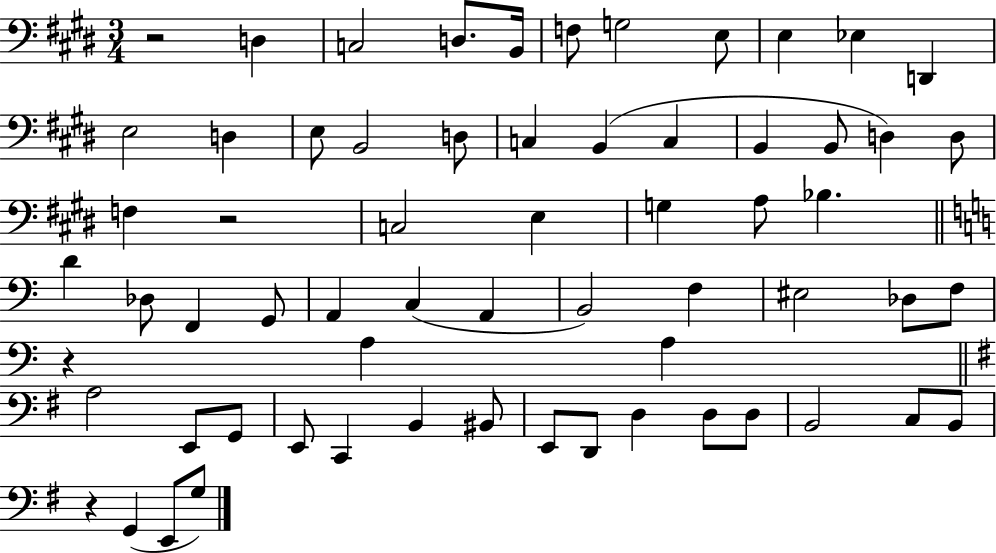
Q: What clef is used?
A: bass